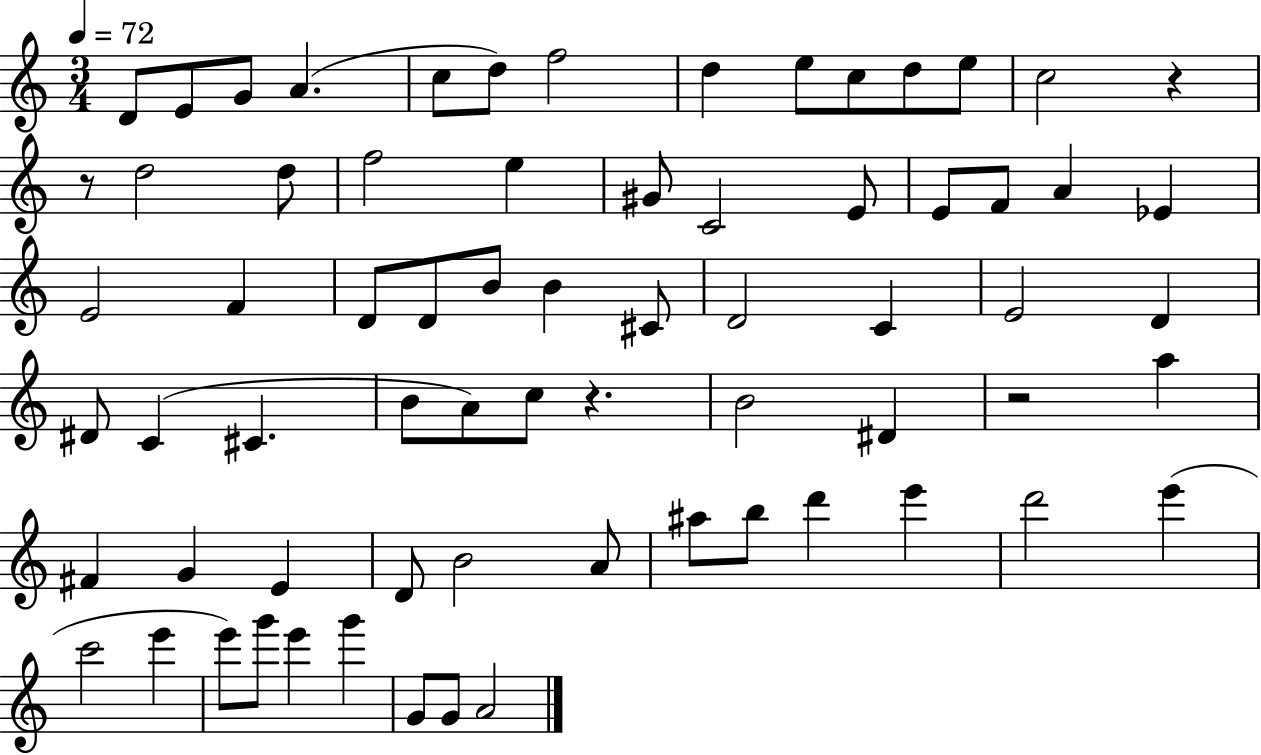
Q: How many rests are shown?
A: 4